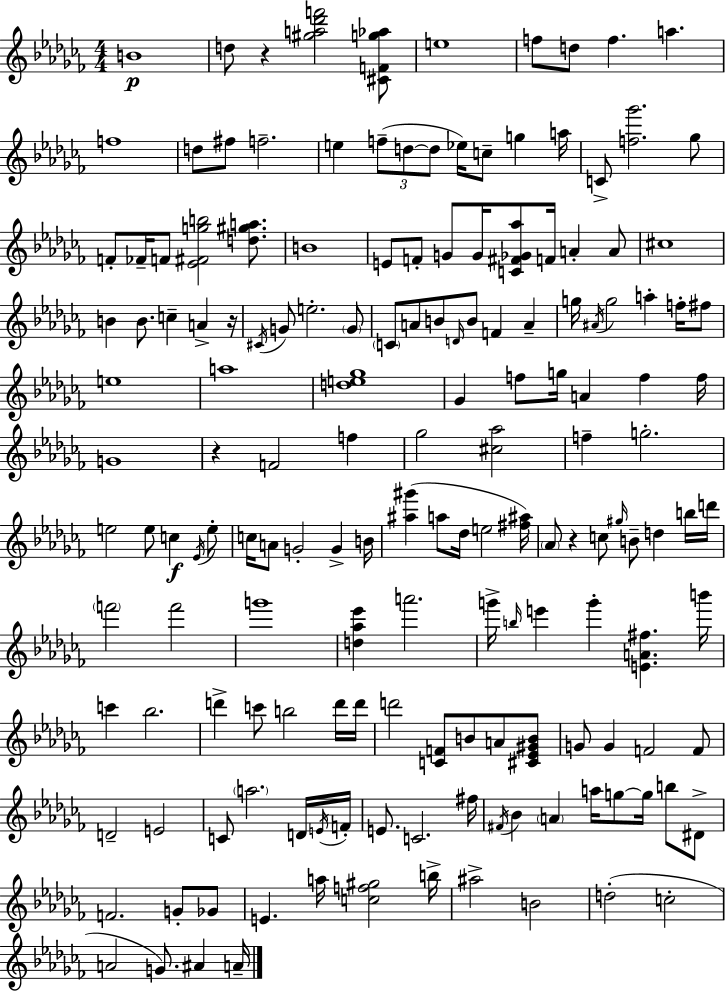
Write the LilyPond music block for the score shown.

{
  \clef treble
  \numericTimeSignature
  \time 4/4
  \key aes \minor
  b'1\p | d''8 r4 <gis'' a'' des''' f'''>2 <cis' f' g'' aes''>8 | e''1 | f''8 d''8 f''4. a''4. | \break f''1 | d''8 fis''8 f''2.-- | e''4 \tuplet 3/2 { f''8--( d''8~ d''8 } ees''16) c''8-- g''4 a''16 | c'8-> <f'' ges'''>2. ges''8 | \break f'8-. fes'16-- f'8 <ees' fis' g'' b''>2 <d'' gis'' a''>8. | b'1 | e'8 f'8-. g'8 g'16 <c' fis' ges' aes''>8 f'16 a'4-. a'8 | cis''1 | \break b'4 b'8. c''4-- a'4-> r16 | \acciaccatura { cis'16 } g'8 e''2.-. \parenthesize g'8 | \parenthesize c'8 a'8 b'8 \grace { d'16 } b'8 f'4 a'4-- | g''16 \acciaccatura { ais'16 } g''2 a''4-. f''16-. fis''8 | \break e''1 | a''1 | <d'' e'' ges''>1 | ges'4 f''8 g''16 a'4 f''4 f''16 | \break g'1 | r4 f'2 f''4 | ges''2 <cis'' aes''>2 | f''4-- g''2.-. | \break e''2 e''8 c''4\f \acciaccatura { ees'16 } e''8-. | c''16 a'8 g'2-. g'4-> b'16 | <ais'' gis'''>4( a''8 des''16 e''2 <fis'' ais''>16) | \parenthesize aes'8 r4 c''8 \grace { gis''16 } b'8-- d''4 b''16 d'''16 | \break \parenthesize f'''2 f'''2 | g'''1 | <d'' aes'' ees'''>4 a'''2. | g'''16-> \grace { b''16 } e'''4 g'''4-. <e' a' fis''>4. b'''16 | \break c'''4 bes''2. | d'''4-> c'''8 b''2 d'''16 d'''16 | d'''2 <c' f'>8 b'8 a'8 <cis' ees' gis' b'>8 | g'8 g'4 f'2 f'8 | \break d'2-- e'2 | c'8 \parenthesize a''2. d'16 \acciaccatura { e'16 } f'16-. | e'8. c'2. fis''16 | \acciaccatura { fis'16 } bes'4 \parenthesize a'4 a''16 g''8~ g''16 b''8 dis'8-> | \break f'2. g'8-. ges'8 | e'4. a''16 <c'' f'' gis''>2 b''16-> | ais''2-> b'2 | d''2-.( c''2-. | \break a'2 g'8.) ais'4 a'16-- | \bar "|."
}